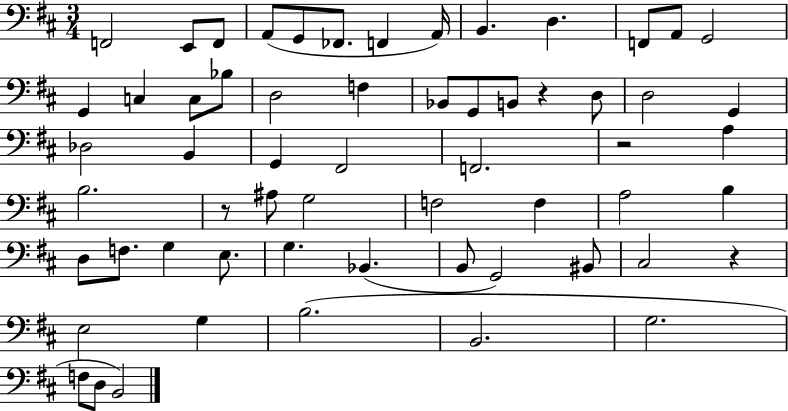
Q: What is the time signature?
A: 3/4